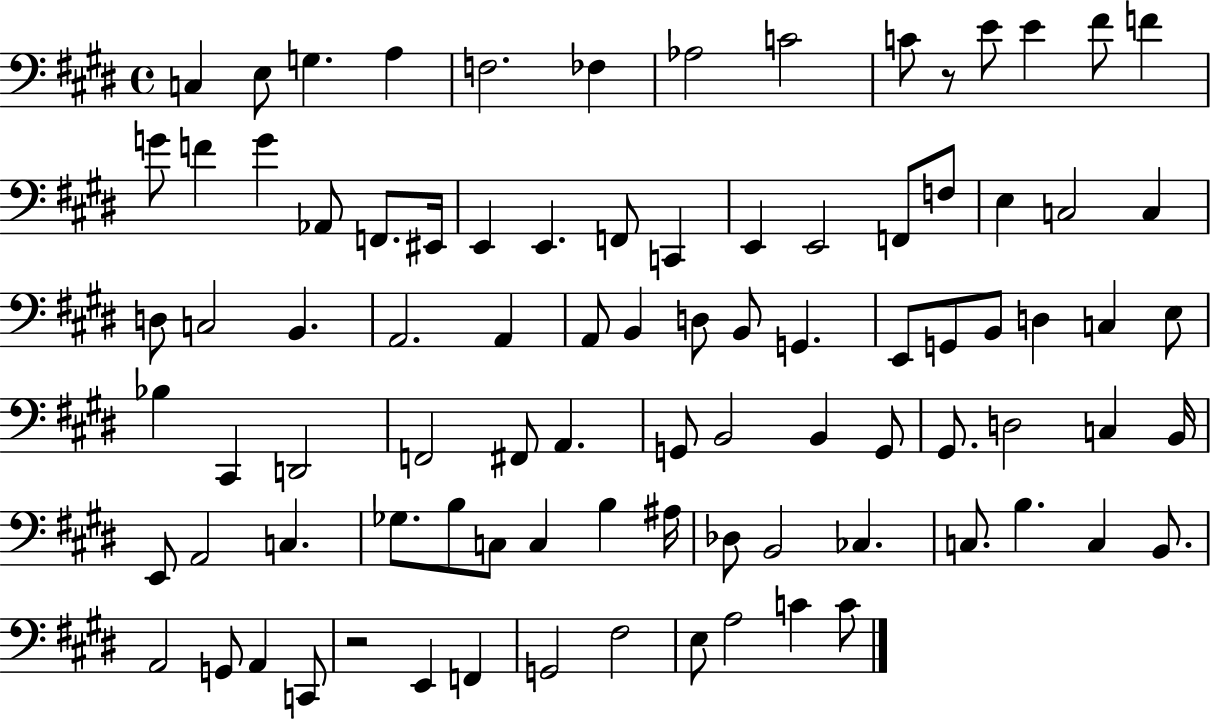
X:1
T:
M:C
L:1/8
K:E clef=bass
=C,2 E, =G,3 A,2 | =F,6 _F,2 | _A,4 =C4 | =C z E E2 F =F2 |
=G =F2 =G2 _A,, =F,,3/2 ^E,,/2 | E,,2 E,,3 =F,, =C,,2 | E,,2 E,,4 =F,, =F, | E,2 =C,4 =C,2 |
=D, =C,4 B,,3 | A,,6 A,,2 | A,, B,,2 =D, B,, =G,,3 | E,, =G,, B,, =D,2 =C,2 E, |
_B,2 C,,2 =D,,4 | =F,,4 ^F,, A,,3 | =G,, B,,4 B,,2 =G,, | G,,3/2 =D,4 =C,2 B,,/2 |
E,, A,,4 =C,3 | _G,3/2 B, =C, =C,2 B,2 ^A,/2 | _D, B,,4 _C,3 | =C,3/2 B,3 =C,2 B,,3/2 |
A,,4 =G,, A,,2 =C,, | z4 E,,2 =F,,2 | =G,,4 F,4 | E, A,4 =C2 =C |]